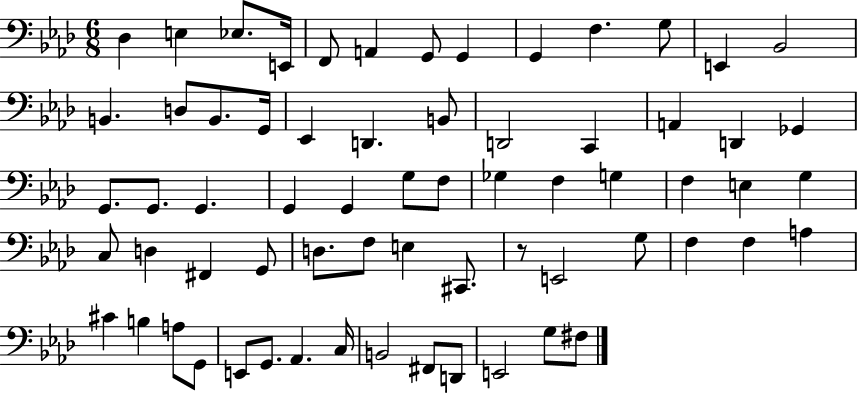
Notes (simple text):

Db3/q E3/q Eb3/e. E2/s F2/e A2/q G2/e G2/q G2/q F3/q. G3/e E2/q Bb2/h B2/q. D3/e B2/e. G2/s Eb2/q D2/q. B2/e D2/h C2/q A2/q D2/q Gb2/q G2/e. G2/e. G2/q. G2/q G2/q G3/e F3/e Gb3/q F3/q G3/q F3/q E3/q G3/q C3/e D3/q F#2/q G2/e D3/e. F3/e E3/q C#2/e. R/e E2/h G3/e F3/q F3/q A3/q C#4/q B3/q A3/e G2/e E2/e G2/e. Ab2/q. C3/s B2/h F#2/e D2/e E2/h G3/e F#3/e